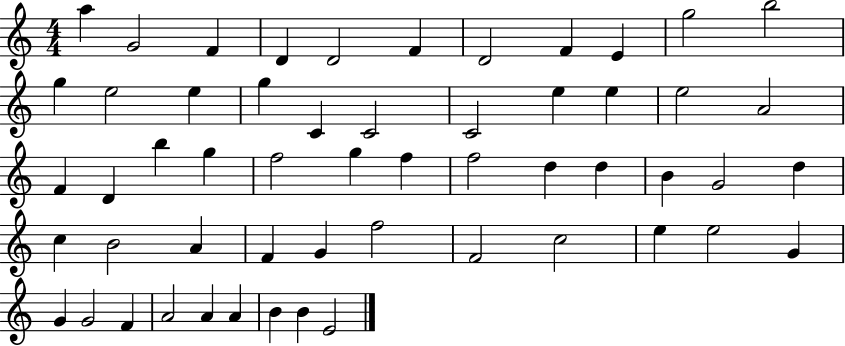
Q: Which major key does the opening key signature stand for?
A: C major